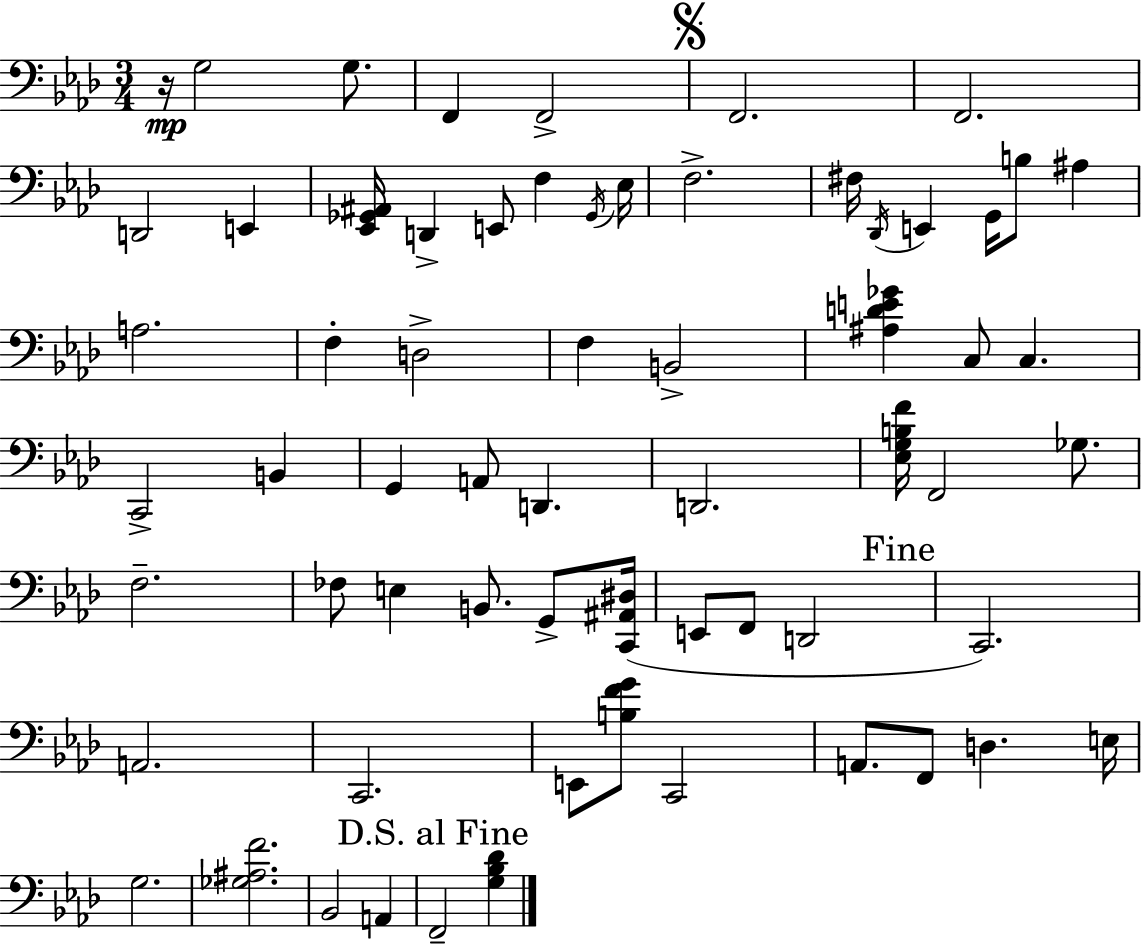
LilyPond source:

{
  \clef bass
  \numericTimeSignature
  \time 3/4
  \key aes \major
  r16\mp g2 g8. | f,4 f,2-> | \mark \markup { \musicglyph "scripts.segno" } f,2. | f,2. | \break d,2 e,4 | <ees, ges, ais,>16 d,4-> e,8 f4 \acciaccatura { ges,16 } ees16 | f2.-> | fis16 \acciaccatura { des,16 } e,4 g,16 b8 ais4 | \break a2. | f4-. d2-> | f4 b,2-> | <ais d' e' ges'>4 c8 c4. | \break c,2-> b,4 | g,4 a,8 d,4. | d,2. | <ees g b f'>16 f,2 ges8. | \break f2.-- | fes8 e4 b,8. g,8-> <c, ais, dis>16( | e,8 f,8 d,2 | \once \override Score.RehearsalMark.break-visibility = #begin-of-line-invisible \once \override Score.RehearsalMark.self-alignment-X = #RIGHT \mark "Fine" c,2.) | \break a,2. | c,2. | e,8 <b f' g'>8 c,2 | a,8. f,8 d4. e16 | \break g2. | <ges ais f'>2. | bes,2 a,4 | f,2-- <g bes des'>4 | \break \once \override Score.RehearsalMark.break-visibility = #begin-of-line-invisible \once \override Score.RehearsalMark.self-alignment-X = #RIGHT \mark "D.S. al Fine" \bar "|."
}